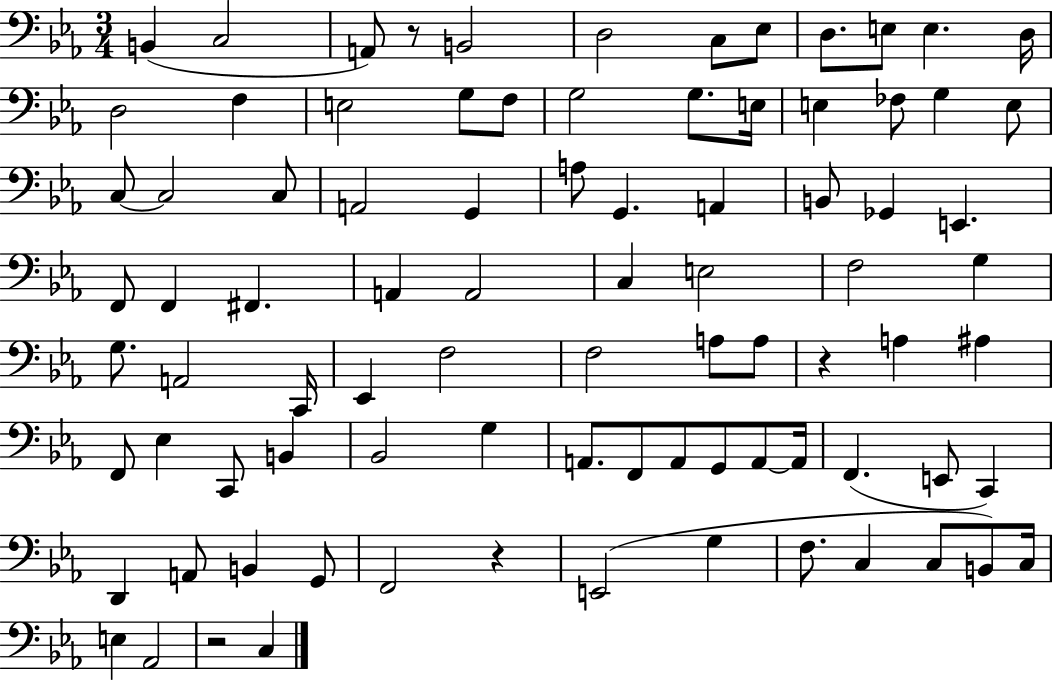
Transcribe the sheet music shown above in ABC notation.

X:1
T:
M:3/4
L:1/8
K:Eb clef=bass
(=B,,2 C,4 | =A,,) z =B,,4 | D,4 C, E, | D,3/2 =E, =E,3 D,/2 |
D,4 F,2 | =E,4 G, F, | G,4 G,3/2 =E,/2 | =E,2 _F, G,2 =E, |
C,- C,4 C, | =A,,4 G,,2 | =A, G,,3 =A,,2 | =B,, _G,,2 =E,,3 |
F,, F,,2 ^F,,3 | =A,,2 =A,,4 | C,2 =E,4 | F,4 G,2 |
G,3/2 =A,,4 C,,/2 | E,,2 F,4 | F,4 =A, =A, | z2 =A,2 ^A,2 |
F,, E,2 C,, =B,,2 | B,,4 G,2 | =A,,3/2 F,, =A,, G,, =A,,- =A,,/2 | (F,,3 =E,, C,,2) |
D,,2 =A,, =B,,2 G,, | F,,4 z2 | (=E,,4 G,2 | F,3/2 C,2 C, =B,,) C,/2 |
=E,2 A,,4 | z4 C,2 |]